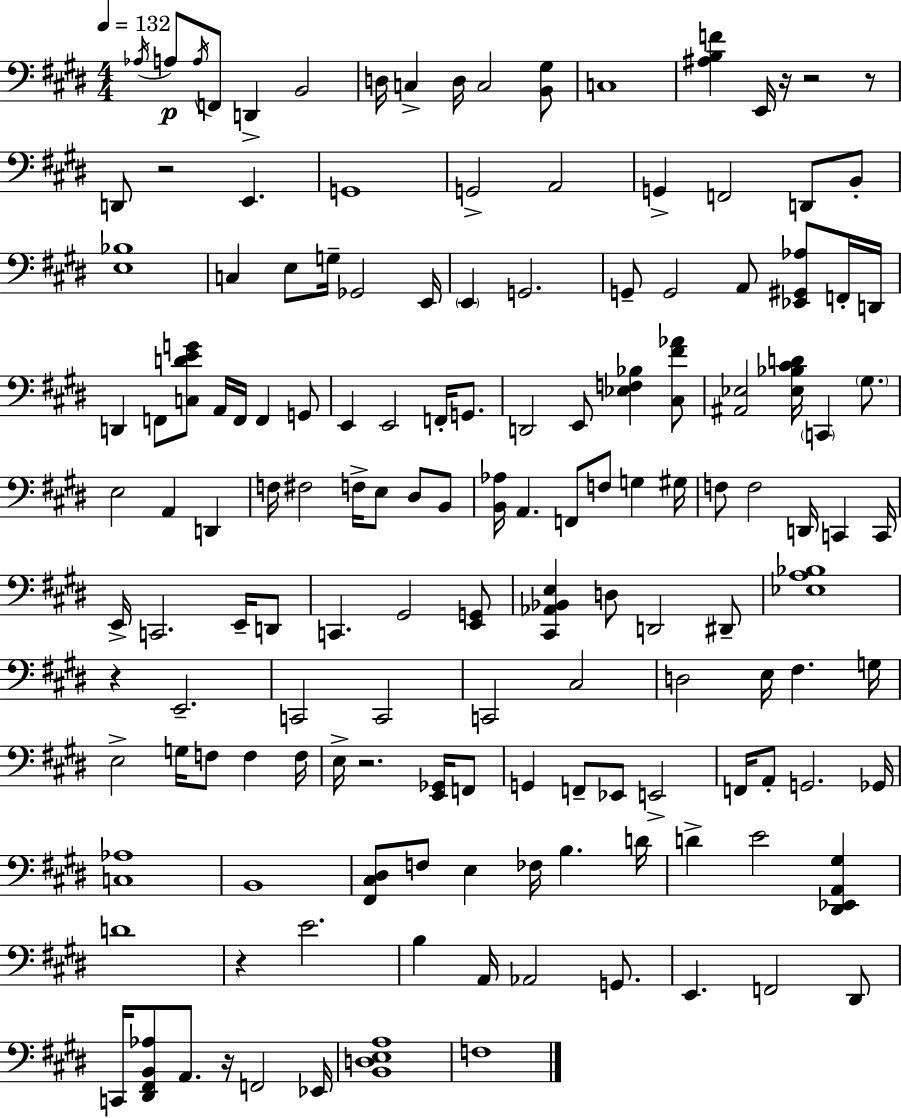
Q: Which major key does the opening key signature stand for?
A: E major